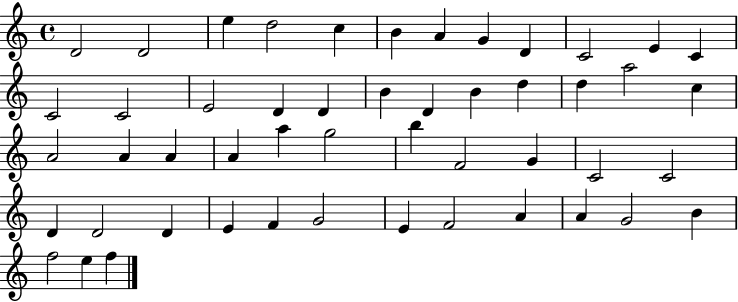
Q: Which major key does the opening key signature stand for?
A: C major